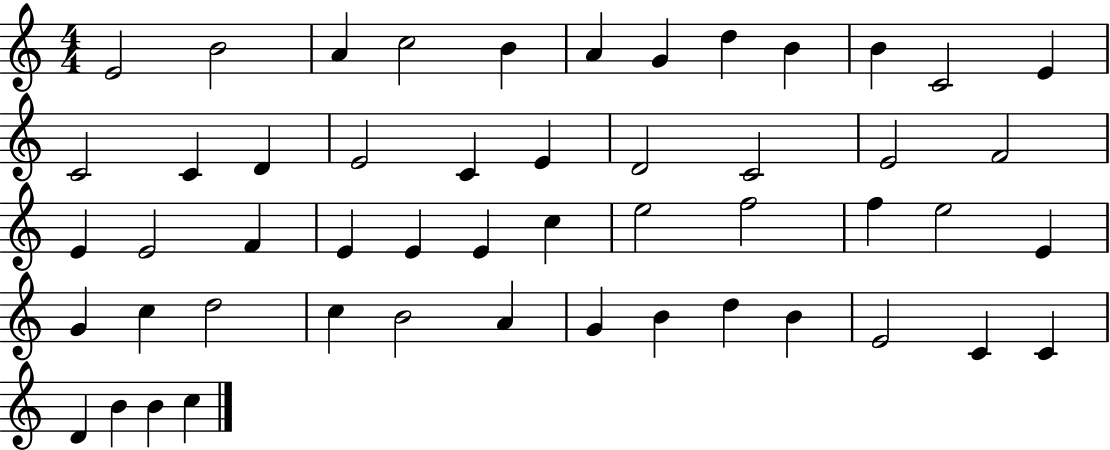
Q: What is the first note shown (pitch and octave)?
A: E4